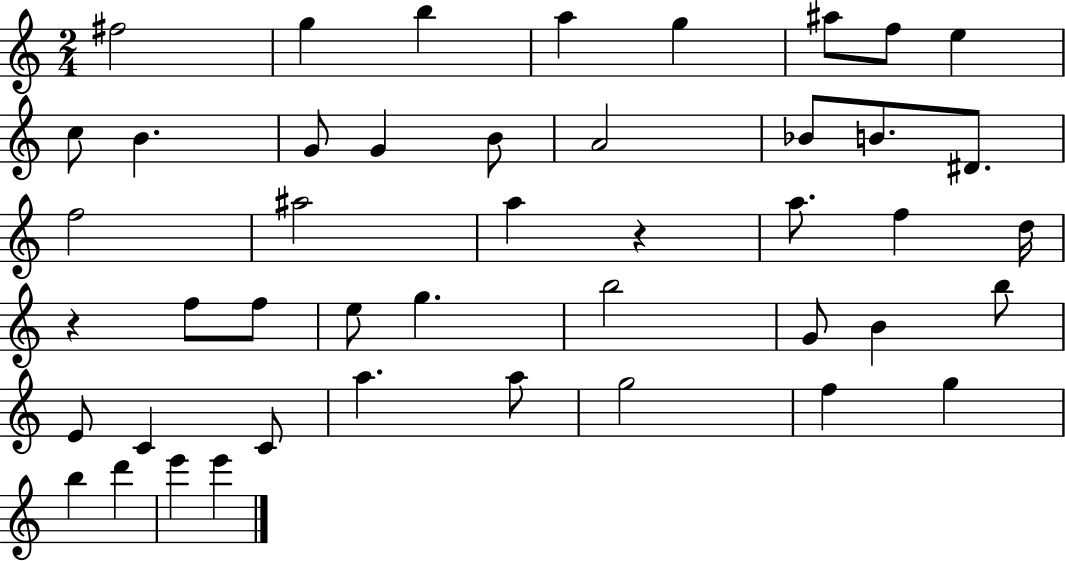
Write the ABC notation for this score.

X:1
T:
M:2/4
L:1/8
K:C
^f4 | g2 b2 | a2 g2 | ^a f e2 |
c B3 | G G2 B | A4 | _B =B3/2 ^D3/2 |
f4 | ^a4 | a2 z2 | a3/2 f2 d/2 |
z2 f f | e g3 | b4 | G B2 b |
E C2 C | a3 a | g4 | f2 g2 |
b2 d'2 | e'2 e'2 |]